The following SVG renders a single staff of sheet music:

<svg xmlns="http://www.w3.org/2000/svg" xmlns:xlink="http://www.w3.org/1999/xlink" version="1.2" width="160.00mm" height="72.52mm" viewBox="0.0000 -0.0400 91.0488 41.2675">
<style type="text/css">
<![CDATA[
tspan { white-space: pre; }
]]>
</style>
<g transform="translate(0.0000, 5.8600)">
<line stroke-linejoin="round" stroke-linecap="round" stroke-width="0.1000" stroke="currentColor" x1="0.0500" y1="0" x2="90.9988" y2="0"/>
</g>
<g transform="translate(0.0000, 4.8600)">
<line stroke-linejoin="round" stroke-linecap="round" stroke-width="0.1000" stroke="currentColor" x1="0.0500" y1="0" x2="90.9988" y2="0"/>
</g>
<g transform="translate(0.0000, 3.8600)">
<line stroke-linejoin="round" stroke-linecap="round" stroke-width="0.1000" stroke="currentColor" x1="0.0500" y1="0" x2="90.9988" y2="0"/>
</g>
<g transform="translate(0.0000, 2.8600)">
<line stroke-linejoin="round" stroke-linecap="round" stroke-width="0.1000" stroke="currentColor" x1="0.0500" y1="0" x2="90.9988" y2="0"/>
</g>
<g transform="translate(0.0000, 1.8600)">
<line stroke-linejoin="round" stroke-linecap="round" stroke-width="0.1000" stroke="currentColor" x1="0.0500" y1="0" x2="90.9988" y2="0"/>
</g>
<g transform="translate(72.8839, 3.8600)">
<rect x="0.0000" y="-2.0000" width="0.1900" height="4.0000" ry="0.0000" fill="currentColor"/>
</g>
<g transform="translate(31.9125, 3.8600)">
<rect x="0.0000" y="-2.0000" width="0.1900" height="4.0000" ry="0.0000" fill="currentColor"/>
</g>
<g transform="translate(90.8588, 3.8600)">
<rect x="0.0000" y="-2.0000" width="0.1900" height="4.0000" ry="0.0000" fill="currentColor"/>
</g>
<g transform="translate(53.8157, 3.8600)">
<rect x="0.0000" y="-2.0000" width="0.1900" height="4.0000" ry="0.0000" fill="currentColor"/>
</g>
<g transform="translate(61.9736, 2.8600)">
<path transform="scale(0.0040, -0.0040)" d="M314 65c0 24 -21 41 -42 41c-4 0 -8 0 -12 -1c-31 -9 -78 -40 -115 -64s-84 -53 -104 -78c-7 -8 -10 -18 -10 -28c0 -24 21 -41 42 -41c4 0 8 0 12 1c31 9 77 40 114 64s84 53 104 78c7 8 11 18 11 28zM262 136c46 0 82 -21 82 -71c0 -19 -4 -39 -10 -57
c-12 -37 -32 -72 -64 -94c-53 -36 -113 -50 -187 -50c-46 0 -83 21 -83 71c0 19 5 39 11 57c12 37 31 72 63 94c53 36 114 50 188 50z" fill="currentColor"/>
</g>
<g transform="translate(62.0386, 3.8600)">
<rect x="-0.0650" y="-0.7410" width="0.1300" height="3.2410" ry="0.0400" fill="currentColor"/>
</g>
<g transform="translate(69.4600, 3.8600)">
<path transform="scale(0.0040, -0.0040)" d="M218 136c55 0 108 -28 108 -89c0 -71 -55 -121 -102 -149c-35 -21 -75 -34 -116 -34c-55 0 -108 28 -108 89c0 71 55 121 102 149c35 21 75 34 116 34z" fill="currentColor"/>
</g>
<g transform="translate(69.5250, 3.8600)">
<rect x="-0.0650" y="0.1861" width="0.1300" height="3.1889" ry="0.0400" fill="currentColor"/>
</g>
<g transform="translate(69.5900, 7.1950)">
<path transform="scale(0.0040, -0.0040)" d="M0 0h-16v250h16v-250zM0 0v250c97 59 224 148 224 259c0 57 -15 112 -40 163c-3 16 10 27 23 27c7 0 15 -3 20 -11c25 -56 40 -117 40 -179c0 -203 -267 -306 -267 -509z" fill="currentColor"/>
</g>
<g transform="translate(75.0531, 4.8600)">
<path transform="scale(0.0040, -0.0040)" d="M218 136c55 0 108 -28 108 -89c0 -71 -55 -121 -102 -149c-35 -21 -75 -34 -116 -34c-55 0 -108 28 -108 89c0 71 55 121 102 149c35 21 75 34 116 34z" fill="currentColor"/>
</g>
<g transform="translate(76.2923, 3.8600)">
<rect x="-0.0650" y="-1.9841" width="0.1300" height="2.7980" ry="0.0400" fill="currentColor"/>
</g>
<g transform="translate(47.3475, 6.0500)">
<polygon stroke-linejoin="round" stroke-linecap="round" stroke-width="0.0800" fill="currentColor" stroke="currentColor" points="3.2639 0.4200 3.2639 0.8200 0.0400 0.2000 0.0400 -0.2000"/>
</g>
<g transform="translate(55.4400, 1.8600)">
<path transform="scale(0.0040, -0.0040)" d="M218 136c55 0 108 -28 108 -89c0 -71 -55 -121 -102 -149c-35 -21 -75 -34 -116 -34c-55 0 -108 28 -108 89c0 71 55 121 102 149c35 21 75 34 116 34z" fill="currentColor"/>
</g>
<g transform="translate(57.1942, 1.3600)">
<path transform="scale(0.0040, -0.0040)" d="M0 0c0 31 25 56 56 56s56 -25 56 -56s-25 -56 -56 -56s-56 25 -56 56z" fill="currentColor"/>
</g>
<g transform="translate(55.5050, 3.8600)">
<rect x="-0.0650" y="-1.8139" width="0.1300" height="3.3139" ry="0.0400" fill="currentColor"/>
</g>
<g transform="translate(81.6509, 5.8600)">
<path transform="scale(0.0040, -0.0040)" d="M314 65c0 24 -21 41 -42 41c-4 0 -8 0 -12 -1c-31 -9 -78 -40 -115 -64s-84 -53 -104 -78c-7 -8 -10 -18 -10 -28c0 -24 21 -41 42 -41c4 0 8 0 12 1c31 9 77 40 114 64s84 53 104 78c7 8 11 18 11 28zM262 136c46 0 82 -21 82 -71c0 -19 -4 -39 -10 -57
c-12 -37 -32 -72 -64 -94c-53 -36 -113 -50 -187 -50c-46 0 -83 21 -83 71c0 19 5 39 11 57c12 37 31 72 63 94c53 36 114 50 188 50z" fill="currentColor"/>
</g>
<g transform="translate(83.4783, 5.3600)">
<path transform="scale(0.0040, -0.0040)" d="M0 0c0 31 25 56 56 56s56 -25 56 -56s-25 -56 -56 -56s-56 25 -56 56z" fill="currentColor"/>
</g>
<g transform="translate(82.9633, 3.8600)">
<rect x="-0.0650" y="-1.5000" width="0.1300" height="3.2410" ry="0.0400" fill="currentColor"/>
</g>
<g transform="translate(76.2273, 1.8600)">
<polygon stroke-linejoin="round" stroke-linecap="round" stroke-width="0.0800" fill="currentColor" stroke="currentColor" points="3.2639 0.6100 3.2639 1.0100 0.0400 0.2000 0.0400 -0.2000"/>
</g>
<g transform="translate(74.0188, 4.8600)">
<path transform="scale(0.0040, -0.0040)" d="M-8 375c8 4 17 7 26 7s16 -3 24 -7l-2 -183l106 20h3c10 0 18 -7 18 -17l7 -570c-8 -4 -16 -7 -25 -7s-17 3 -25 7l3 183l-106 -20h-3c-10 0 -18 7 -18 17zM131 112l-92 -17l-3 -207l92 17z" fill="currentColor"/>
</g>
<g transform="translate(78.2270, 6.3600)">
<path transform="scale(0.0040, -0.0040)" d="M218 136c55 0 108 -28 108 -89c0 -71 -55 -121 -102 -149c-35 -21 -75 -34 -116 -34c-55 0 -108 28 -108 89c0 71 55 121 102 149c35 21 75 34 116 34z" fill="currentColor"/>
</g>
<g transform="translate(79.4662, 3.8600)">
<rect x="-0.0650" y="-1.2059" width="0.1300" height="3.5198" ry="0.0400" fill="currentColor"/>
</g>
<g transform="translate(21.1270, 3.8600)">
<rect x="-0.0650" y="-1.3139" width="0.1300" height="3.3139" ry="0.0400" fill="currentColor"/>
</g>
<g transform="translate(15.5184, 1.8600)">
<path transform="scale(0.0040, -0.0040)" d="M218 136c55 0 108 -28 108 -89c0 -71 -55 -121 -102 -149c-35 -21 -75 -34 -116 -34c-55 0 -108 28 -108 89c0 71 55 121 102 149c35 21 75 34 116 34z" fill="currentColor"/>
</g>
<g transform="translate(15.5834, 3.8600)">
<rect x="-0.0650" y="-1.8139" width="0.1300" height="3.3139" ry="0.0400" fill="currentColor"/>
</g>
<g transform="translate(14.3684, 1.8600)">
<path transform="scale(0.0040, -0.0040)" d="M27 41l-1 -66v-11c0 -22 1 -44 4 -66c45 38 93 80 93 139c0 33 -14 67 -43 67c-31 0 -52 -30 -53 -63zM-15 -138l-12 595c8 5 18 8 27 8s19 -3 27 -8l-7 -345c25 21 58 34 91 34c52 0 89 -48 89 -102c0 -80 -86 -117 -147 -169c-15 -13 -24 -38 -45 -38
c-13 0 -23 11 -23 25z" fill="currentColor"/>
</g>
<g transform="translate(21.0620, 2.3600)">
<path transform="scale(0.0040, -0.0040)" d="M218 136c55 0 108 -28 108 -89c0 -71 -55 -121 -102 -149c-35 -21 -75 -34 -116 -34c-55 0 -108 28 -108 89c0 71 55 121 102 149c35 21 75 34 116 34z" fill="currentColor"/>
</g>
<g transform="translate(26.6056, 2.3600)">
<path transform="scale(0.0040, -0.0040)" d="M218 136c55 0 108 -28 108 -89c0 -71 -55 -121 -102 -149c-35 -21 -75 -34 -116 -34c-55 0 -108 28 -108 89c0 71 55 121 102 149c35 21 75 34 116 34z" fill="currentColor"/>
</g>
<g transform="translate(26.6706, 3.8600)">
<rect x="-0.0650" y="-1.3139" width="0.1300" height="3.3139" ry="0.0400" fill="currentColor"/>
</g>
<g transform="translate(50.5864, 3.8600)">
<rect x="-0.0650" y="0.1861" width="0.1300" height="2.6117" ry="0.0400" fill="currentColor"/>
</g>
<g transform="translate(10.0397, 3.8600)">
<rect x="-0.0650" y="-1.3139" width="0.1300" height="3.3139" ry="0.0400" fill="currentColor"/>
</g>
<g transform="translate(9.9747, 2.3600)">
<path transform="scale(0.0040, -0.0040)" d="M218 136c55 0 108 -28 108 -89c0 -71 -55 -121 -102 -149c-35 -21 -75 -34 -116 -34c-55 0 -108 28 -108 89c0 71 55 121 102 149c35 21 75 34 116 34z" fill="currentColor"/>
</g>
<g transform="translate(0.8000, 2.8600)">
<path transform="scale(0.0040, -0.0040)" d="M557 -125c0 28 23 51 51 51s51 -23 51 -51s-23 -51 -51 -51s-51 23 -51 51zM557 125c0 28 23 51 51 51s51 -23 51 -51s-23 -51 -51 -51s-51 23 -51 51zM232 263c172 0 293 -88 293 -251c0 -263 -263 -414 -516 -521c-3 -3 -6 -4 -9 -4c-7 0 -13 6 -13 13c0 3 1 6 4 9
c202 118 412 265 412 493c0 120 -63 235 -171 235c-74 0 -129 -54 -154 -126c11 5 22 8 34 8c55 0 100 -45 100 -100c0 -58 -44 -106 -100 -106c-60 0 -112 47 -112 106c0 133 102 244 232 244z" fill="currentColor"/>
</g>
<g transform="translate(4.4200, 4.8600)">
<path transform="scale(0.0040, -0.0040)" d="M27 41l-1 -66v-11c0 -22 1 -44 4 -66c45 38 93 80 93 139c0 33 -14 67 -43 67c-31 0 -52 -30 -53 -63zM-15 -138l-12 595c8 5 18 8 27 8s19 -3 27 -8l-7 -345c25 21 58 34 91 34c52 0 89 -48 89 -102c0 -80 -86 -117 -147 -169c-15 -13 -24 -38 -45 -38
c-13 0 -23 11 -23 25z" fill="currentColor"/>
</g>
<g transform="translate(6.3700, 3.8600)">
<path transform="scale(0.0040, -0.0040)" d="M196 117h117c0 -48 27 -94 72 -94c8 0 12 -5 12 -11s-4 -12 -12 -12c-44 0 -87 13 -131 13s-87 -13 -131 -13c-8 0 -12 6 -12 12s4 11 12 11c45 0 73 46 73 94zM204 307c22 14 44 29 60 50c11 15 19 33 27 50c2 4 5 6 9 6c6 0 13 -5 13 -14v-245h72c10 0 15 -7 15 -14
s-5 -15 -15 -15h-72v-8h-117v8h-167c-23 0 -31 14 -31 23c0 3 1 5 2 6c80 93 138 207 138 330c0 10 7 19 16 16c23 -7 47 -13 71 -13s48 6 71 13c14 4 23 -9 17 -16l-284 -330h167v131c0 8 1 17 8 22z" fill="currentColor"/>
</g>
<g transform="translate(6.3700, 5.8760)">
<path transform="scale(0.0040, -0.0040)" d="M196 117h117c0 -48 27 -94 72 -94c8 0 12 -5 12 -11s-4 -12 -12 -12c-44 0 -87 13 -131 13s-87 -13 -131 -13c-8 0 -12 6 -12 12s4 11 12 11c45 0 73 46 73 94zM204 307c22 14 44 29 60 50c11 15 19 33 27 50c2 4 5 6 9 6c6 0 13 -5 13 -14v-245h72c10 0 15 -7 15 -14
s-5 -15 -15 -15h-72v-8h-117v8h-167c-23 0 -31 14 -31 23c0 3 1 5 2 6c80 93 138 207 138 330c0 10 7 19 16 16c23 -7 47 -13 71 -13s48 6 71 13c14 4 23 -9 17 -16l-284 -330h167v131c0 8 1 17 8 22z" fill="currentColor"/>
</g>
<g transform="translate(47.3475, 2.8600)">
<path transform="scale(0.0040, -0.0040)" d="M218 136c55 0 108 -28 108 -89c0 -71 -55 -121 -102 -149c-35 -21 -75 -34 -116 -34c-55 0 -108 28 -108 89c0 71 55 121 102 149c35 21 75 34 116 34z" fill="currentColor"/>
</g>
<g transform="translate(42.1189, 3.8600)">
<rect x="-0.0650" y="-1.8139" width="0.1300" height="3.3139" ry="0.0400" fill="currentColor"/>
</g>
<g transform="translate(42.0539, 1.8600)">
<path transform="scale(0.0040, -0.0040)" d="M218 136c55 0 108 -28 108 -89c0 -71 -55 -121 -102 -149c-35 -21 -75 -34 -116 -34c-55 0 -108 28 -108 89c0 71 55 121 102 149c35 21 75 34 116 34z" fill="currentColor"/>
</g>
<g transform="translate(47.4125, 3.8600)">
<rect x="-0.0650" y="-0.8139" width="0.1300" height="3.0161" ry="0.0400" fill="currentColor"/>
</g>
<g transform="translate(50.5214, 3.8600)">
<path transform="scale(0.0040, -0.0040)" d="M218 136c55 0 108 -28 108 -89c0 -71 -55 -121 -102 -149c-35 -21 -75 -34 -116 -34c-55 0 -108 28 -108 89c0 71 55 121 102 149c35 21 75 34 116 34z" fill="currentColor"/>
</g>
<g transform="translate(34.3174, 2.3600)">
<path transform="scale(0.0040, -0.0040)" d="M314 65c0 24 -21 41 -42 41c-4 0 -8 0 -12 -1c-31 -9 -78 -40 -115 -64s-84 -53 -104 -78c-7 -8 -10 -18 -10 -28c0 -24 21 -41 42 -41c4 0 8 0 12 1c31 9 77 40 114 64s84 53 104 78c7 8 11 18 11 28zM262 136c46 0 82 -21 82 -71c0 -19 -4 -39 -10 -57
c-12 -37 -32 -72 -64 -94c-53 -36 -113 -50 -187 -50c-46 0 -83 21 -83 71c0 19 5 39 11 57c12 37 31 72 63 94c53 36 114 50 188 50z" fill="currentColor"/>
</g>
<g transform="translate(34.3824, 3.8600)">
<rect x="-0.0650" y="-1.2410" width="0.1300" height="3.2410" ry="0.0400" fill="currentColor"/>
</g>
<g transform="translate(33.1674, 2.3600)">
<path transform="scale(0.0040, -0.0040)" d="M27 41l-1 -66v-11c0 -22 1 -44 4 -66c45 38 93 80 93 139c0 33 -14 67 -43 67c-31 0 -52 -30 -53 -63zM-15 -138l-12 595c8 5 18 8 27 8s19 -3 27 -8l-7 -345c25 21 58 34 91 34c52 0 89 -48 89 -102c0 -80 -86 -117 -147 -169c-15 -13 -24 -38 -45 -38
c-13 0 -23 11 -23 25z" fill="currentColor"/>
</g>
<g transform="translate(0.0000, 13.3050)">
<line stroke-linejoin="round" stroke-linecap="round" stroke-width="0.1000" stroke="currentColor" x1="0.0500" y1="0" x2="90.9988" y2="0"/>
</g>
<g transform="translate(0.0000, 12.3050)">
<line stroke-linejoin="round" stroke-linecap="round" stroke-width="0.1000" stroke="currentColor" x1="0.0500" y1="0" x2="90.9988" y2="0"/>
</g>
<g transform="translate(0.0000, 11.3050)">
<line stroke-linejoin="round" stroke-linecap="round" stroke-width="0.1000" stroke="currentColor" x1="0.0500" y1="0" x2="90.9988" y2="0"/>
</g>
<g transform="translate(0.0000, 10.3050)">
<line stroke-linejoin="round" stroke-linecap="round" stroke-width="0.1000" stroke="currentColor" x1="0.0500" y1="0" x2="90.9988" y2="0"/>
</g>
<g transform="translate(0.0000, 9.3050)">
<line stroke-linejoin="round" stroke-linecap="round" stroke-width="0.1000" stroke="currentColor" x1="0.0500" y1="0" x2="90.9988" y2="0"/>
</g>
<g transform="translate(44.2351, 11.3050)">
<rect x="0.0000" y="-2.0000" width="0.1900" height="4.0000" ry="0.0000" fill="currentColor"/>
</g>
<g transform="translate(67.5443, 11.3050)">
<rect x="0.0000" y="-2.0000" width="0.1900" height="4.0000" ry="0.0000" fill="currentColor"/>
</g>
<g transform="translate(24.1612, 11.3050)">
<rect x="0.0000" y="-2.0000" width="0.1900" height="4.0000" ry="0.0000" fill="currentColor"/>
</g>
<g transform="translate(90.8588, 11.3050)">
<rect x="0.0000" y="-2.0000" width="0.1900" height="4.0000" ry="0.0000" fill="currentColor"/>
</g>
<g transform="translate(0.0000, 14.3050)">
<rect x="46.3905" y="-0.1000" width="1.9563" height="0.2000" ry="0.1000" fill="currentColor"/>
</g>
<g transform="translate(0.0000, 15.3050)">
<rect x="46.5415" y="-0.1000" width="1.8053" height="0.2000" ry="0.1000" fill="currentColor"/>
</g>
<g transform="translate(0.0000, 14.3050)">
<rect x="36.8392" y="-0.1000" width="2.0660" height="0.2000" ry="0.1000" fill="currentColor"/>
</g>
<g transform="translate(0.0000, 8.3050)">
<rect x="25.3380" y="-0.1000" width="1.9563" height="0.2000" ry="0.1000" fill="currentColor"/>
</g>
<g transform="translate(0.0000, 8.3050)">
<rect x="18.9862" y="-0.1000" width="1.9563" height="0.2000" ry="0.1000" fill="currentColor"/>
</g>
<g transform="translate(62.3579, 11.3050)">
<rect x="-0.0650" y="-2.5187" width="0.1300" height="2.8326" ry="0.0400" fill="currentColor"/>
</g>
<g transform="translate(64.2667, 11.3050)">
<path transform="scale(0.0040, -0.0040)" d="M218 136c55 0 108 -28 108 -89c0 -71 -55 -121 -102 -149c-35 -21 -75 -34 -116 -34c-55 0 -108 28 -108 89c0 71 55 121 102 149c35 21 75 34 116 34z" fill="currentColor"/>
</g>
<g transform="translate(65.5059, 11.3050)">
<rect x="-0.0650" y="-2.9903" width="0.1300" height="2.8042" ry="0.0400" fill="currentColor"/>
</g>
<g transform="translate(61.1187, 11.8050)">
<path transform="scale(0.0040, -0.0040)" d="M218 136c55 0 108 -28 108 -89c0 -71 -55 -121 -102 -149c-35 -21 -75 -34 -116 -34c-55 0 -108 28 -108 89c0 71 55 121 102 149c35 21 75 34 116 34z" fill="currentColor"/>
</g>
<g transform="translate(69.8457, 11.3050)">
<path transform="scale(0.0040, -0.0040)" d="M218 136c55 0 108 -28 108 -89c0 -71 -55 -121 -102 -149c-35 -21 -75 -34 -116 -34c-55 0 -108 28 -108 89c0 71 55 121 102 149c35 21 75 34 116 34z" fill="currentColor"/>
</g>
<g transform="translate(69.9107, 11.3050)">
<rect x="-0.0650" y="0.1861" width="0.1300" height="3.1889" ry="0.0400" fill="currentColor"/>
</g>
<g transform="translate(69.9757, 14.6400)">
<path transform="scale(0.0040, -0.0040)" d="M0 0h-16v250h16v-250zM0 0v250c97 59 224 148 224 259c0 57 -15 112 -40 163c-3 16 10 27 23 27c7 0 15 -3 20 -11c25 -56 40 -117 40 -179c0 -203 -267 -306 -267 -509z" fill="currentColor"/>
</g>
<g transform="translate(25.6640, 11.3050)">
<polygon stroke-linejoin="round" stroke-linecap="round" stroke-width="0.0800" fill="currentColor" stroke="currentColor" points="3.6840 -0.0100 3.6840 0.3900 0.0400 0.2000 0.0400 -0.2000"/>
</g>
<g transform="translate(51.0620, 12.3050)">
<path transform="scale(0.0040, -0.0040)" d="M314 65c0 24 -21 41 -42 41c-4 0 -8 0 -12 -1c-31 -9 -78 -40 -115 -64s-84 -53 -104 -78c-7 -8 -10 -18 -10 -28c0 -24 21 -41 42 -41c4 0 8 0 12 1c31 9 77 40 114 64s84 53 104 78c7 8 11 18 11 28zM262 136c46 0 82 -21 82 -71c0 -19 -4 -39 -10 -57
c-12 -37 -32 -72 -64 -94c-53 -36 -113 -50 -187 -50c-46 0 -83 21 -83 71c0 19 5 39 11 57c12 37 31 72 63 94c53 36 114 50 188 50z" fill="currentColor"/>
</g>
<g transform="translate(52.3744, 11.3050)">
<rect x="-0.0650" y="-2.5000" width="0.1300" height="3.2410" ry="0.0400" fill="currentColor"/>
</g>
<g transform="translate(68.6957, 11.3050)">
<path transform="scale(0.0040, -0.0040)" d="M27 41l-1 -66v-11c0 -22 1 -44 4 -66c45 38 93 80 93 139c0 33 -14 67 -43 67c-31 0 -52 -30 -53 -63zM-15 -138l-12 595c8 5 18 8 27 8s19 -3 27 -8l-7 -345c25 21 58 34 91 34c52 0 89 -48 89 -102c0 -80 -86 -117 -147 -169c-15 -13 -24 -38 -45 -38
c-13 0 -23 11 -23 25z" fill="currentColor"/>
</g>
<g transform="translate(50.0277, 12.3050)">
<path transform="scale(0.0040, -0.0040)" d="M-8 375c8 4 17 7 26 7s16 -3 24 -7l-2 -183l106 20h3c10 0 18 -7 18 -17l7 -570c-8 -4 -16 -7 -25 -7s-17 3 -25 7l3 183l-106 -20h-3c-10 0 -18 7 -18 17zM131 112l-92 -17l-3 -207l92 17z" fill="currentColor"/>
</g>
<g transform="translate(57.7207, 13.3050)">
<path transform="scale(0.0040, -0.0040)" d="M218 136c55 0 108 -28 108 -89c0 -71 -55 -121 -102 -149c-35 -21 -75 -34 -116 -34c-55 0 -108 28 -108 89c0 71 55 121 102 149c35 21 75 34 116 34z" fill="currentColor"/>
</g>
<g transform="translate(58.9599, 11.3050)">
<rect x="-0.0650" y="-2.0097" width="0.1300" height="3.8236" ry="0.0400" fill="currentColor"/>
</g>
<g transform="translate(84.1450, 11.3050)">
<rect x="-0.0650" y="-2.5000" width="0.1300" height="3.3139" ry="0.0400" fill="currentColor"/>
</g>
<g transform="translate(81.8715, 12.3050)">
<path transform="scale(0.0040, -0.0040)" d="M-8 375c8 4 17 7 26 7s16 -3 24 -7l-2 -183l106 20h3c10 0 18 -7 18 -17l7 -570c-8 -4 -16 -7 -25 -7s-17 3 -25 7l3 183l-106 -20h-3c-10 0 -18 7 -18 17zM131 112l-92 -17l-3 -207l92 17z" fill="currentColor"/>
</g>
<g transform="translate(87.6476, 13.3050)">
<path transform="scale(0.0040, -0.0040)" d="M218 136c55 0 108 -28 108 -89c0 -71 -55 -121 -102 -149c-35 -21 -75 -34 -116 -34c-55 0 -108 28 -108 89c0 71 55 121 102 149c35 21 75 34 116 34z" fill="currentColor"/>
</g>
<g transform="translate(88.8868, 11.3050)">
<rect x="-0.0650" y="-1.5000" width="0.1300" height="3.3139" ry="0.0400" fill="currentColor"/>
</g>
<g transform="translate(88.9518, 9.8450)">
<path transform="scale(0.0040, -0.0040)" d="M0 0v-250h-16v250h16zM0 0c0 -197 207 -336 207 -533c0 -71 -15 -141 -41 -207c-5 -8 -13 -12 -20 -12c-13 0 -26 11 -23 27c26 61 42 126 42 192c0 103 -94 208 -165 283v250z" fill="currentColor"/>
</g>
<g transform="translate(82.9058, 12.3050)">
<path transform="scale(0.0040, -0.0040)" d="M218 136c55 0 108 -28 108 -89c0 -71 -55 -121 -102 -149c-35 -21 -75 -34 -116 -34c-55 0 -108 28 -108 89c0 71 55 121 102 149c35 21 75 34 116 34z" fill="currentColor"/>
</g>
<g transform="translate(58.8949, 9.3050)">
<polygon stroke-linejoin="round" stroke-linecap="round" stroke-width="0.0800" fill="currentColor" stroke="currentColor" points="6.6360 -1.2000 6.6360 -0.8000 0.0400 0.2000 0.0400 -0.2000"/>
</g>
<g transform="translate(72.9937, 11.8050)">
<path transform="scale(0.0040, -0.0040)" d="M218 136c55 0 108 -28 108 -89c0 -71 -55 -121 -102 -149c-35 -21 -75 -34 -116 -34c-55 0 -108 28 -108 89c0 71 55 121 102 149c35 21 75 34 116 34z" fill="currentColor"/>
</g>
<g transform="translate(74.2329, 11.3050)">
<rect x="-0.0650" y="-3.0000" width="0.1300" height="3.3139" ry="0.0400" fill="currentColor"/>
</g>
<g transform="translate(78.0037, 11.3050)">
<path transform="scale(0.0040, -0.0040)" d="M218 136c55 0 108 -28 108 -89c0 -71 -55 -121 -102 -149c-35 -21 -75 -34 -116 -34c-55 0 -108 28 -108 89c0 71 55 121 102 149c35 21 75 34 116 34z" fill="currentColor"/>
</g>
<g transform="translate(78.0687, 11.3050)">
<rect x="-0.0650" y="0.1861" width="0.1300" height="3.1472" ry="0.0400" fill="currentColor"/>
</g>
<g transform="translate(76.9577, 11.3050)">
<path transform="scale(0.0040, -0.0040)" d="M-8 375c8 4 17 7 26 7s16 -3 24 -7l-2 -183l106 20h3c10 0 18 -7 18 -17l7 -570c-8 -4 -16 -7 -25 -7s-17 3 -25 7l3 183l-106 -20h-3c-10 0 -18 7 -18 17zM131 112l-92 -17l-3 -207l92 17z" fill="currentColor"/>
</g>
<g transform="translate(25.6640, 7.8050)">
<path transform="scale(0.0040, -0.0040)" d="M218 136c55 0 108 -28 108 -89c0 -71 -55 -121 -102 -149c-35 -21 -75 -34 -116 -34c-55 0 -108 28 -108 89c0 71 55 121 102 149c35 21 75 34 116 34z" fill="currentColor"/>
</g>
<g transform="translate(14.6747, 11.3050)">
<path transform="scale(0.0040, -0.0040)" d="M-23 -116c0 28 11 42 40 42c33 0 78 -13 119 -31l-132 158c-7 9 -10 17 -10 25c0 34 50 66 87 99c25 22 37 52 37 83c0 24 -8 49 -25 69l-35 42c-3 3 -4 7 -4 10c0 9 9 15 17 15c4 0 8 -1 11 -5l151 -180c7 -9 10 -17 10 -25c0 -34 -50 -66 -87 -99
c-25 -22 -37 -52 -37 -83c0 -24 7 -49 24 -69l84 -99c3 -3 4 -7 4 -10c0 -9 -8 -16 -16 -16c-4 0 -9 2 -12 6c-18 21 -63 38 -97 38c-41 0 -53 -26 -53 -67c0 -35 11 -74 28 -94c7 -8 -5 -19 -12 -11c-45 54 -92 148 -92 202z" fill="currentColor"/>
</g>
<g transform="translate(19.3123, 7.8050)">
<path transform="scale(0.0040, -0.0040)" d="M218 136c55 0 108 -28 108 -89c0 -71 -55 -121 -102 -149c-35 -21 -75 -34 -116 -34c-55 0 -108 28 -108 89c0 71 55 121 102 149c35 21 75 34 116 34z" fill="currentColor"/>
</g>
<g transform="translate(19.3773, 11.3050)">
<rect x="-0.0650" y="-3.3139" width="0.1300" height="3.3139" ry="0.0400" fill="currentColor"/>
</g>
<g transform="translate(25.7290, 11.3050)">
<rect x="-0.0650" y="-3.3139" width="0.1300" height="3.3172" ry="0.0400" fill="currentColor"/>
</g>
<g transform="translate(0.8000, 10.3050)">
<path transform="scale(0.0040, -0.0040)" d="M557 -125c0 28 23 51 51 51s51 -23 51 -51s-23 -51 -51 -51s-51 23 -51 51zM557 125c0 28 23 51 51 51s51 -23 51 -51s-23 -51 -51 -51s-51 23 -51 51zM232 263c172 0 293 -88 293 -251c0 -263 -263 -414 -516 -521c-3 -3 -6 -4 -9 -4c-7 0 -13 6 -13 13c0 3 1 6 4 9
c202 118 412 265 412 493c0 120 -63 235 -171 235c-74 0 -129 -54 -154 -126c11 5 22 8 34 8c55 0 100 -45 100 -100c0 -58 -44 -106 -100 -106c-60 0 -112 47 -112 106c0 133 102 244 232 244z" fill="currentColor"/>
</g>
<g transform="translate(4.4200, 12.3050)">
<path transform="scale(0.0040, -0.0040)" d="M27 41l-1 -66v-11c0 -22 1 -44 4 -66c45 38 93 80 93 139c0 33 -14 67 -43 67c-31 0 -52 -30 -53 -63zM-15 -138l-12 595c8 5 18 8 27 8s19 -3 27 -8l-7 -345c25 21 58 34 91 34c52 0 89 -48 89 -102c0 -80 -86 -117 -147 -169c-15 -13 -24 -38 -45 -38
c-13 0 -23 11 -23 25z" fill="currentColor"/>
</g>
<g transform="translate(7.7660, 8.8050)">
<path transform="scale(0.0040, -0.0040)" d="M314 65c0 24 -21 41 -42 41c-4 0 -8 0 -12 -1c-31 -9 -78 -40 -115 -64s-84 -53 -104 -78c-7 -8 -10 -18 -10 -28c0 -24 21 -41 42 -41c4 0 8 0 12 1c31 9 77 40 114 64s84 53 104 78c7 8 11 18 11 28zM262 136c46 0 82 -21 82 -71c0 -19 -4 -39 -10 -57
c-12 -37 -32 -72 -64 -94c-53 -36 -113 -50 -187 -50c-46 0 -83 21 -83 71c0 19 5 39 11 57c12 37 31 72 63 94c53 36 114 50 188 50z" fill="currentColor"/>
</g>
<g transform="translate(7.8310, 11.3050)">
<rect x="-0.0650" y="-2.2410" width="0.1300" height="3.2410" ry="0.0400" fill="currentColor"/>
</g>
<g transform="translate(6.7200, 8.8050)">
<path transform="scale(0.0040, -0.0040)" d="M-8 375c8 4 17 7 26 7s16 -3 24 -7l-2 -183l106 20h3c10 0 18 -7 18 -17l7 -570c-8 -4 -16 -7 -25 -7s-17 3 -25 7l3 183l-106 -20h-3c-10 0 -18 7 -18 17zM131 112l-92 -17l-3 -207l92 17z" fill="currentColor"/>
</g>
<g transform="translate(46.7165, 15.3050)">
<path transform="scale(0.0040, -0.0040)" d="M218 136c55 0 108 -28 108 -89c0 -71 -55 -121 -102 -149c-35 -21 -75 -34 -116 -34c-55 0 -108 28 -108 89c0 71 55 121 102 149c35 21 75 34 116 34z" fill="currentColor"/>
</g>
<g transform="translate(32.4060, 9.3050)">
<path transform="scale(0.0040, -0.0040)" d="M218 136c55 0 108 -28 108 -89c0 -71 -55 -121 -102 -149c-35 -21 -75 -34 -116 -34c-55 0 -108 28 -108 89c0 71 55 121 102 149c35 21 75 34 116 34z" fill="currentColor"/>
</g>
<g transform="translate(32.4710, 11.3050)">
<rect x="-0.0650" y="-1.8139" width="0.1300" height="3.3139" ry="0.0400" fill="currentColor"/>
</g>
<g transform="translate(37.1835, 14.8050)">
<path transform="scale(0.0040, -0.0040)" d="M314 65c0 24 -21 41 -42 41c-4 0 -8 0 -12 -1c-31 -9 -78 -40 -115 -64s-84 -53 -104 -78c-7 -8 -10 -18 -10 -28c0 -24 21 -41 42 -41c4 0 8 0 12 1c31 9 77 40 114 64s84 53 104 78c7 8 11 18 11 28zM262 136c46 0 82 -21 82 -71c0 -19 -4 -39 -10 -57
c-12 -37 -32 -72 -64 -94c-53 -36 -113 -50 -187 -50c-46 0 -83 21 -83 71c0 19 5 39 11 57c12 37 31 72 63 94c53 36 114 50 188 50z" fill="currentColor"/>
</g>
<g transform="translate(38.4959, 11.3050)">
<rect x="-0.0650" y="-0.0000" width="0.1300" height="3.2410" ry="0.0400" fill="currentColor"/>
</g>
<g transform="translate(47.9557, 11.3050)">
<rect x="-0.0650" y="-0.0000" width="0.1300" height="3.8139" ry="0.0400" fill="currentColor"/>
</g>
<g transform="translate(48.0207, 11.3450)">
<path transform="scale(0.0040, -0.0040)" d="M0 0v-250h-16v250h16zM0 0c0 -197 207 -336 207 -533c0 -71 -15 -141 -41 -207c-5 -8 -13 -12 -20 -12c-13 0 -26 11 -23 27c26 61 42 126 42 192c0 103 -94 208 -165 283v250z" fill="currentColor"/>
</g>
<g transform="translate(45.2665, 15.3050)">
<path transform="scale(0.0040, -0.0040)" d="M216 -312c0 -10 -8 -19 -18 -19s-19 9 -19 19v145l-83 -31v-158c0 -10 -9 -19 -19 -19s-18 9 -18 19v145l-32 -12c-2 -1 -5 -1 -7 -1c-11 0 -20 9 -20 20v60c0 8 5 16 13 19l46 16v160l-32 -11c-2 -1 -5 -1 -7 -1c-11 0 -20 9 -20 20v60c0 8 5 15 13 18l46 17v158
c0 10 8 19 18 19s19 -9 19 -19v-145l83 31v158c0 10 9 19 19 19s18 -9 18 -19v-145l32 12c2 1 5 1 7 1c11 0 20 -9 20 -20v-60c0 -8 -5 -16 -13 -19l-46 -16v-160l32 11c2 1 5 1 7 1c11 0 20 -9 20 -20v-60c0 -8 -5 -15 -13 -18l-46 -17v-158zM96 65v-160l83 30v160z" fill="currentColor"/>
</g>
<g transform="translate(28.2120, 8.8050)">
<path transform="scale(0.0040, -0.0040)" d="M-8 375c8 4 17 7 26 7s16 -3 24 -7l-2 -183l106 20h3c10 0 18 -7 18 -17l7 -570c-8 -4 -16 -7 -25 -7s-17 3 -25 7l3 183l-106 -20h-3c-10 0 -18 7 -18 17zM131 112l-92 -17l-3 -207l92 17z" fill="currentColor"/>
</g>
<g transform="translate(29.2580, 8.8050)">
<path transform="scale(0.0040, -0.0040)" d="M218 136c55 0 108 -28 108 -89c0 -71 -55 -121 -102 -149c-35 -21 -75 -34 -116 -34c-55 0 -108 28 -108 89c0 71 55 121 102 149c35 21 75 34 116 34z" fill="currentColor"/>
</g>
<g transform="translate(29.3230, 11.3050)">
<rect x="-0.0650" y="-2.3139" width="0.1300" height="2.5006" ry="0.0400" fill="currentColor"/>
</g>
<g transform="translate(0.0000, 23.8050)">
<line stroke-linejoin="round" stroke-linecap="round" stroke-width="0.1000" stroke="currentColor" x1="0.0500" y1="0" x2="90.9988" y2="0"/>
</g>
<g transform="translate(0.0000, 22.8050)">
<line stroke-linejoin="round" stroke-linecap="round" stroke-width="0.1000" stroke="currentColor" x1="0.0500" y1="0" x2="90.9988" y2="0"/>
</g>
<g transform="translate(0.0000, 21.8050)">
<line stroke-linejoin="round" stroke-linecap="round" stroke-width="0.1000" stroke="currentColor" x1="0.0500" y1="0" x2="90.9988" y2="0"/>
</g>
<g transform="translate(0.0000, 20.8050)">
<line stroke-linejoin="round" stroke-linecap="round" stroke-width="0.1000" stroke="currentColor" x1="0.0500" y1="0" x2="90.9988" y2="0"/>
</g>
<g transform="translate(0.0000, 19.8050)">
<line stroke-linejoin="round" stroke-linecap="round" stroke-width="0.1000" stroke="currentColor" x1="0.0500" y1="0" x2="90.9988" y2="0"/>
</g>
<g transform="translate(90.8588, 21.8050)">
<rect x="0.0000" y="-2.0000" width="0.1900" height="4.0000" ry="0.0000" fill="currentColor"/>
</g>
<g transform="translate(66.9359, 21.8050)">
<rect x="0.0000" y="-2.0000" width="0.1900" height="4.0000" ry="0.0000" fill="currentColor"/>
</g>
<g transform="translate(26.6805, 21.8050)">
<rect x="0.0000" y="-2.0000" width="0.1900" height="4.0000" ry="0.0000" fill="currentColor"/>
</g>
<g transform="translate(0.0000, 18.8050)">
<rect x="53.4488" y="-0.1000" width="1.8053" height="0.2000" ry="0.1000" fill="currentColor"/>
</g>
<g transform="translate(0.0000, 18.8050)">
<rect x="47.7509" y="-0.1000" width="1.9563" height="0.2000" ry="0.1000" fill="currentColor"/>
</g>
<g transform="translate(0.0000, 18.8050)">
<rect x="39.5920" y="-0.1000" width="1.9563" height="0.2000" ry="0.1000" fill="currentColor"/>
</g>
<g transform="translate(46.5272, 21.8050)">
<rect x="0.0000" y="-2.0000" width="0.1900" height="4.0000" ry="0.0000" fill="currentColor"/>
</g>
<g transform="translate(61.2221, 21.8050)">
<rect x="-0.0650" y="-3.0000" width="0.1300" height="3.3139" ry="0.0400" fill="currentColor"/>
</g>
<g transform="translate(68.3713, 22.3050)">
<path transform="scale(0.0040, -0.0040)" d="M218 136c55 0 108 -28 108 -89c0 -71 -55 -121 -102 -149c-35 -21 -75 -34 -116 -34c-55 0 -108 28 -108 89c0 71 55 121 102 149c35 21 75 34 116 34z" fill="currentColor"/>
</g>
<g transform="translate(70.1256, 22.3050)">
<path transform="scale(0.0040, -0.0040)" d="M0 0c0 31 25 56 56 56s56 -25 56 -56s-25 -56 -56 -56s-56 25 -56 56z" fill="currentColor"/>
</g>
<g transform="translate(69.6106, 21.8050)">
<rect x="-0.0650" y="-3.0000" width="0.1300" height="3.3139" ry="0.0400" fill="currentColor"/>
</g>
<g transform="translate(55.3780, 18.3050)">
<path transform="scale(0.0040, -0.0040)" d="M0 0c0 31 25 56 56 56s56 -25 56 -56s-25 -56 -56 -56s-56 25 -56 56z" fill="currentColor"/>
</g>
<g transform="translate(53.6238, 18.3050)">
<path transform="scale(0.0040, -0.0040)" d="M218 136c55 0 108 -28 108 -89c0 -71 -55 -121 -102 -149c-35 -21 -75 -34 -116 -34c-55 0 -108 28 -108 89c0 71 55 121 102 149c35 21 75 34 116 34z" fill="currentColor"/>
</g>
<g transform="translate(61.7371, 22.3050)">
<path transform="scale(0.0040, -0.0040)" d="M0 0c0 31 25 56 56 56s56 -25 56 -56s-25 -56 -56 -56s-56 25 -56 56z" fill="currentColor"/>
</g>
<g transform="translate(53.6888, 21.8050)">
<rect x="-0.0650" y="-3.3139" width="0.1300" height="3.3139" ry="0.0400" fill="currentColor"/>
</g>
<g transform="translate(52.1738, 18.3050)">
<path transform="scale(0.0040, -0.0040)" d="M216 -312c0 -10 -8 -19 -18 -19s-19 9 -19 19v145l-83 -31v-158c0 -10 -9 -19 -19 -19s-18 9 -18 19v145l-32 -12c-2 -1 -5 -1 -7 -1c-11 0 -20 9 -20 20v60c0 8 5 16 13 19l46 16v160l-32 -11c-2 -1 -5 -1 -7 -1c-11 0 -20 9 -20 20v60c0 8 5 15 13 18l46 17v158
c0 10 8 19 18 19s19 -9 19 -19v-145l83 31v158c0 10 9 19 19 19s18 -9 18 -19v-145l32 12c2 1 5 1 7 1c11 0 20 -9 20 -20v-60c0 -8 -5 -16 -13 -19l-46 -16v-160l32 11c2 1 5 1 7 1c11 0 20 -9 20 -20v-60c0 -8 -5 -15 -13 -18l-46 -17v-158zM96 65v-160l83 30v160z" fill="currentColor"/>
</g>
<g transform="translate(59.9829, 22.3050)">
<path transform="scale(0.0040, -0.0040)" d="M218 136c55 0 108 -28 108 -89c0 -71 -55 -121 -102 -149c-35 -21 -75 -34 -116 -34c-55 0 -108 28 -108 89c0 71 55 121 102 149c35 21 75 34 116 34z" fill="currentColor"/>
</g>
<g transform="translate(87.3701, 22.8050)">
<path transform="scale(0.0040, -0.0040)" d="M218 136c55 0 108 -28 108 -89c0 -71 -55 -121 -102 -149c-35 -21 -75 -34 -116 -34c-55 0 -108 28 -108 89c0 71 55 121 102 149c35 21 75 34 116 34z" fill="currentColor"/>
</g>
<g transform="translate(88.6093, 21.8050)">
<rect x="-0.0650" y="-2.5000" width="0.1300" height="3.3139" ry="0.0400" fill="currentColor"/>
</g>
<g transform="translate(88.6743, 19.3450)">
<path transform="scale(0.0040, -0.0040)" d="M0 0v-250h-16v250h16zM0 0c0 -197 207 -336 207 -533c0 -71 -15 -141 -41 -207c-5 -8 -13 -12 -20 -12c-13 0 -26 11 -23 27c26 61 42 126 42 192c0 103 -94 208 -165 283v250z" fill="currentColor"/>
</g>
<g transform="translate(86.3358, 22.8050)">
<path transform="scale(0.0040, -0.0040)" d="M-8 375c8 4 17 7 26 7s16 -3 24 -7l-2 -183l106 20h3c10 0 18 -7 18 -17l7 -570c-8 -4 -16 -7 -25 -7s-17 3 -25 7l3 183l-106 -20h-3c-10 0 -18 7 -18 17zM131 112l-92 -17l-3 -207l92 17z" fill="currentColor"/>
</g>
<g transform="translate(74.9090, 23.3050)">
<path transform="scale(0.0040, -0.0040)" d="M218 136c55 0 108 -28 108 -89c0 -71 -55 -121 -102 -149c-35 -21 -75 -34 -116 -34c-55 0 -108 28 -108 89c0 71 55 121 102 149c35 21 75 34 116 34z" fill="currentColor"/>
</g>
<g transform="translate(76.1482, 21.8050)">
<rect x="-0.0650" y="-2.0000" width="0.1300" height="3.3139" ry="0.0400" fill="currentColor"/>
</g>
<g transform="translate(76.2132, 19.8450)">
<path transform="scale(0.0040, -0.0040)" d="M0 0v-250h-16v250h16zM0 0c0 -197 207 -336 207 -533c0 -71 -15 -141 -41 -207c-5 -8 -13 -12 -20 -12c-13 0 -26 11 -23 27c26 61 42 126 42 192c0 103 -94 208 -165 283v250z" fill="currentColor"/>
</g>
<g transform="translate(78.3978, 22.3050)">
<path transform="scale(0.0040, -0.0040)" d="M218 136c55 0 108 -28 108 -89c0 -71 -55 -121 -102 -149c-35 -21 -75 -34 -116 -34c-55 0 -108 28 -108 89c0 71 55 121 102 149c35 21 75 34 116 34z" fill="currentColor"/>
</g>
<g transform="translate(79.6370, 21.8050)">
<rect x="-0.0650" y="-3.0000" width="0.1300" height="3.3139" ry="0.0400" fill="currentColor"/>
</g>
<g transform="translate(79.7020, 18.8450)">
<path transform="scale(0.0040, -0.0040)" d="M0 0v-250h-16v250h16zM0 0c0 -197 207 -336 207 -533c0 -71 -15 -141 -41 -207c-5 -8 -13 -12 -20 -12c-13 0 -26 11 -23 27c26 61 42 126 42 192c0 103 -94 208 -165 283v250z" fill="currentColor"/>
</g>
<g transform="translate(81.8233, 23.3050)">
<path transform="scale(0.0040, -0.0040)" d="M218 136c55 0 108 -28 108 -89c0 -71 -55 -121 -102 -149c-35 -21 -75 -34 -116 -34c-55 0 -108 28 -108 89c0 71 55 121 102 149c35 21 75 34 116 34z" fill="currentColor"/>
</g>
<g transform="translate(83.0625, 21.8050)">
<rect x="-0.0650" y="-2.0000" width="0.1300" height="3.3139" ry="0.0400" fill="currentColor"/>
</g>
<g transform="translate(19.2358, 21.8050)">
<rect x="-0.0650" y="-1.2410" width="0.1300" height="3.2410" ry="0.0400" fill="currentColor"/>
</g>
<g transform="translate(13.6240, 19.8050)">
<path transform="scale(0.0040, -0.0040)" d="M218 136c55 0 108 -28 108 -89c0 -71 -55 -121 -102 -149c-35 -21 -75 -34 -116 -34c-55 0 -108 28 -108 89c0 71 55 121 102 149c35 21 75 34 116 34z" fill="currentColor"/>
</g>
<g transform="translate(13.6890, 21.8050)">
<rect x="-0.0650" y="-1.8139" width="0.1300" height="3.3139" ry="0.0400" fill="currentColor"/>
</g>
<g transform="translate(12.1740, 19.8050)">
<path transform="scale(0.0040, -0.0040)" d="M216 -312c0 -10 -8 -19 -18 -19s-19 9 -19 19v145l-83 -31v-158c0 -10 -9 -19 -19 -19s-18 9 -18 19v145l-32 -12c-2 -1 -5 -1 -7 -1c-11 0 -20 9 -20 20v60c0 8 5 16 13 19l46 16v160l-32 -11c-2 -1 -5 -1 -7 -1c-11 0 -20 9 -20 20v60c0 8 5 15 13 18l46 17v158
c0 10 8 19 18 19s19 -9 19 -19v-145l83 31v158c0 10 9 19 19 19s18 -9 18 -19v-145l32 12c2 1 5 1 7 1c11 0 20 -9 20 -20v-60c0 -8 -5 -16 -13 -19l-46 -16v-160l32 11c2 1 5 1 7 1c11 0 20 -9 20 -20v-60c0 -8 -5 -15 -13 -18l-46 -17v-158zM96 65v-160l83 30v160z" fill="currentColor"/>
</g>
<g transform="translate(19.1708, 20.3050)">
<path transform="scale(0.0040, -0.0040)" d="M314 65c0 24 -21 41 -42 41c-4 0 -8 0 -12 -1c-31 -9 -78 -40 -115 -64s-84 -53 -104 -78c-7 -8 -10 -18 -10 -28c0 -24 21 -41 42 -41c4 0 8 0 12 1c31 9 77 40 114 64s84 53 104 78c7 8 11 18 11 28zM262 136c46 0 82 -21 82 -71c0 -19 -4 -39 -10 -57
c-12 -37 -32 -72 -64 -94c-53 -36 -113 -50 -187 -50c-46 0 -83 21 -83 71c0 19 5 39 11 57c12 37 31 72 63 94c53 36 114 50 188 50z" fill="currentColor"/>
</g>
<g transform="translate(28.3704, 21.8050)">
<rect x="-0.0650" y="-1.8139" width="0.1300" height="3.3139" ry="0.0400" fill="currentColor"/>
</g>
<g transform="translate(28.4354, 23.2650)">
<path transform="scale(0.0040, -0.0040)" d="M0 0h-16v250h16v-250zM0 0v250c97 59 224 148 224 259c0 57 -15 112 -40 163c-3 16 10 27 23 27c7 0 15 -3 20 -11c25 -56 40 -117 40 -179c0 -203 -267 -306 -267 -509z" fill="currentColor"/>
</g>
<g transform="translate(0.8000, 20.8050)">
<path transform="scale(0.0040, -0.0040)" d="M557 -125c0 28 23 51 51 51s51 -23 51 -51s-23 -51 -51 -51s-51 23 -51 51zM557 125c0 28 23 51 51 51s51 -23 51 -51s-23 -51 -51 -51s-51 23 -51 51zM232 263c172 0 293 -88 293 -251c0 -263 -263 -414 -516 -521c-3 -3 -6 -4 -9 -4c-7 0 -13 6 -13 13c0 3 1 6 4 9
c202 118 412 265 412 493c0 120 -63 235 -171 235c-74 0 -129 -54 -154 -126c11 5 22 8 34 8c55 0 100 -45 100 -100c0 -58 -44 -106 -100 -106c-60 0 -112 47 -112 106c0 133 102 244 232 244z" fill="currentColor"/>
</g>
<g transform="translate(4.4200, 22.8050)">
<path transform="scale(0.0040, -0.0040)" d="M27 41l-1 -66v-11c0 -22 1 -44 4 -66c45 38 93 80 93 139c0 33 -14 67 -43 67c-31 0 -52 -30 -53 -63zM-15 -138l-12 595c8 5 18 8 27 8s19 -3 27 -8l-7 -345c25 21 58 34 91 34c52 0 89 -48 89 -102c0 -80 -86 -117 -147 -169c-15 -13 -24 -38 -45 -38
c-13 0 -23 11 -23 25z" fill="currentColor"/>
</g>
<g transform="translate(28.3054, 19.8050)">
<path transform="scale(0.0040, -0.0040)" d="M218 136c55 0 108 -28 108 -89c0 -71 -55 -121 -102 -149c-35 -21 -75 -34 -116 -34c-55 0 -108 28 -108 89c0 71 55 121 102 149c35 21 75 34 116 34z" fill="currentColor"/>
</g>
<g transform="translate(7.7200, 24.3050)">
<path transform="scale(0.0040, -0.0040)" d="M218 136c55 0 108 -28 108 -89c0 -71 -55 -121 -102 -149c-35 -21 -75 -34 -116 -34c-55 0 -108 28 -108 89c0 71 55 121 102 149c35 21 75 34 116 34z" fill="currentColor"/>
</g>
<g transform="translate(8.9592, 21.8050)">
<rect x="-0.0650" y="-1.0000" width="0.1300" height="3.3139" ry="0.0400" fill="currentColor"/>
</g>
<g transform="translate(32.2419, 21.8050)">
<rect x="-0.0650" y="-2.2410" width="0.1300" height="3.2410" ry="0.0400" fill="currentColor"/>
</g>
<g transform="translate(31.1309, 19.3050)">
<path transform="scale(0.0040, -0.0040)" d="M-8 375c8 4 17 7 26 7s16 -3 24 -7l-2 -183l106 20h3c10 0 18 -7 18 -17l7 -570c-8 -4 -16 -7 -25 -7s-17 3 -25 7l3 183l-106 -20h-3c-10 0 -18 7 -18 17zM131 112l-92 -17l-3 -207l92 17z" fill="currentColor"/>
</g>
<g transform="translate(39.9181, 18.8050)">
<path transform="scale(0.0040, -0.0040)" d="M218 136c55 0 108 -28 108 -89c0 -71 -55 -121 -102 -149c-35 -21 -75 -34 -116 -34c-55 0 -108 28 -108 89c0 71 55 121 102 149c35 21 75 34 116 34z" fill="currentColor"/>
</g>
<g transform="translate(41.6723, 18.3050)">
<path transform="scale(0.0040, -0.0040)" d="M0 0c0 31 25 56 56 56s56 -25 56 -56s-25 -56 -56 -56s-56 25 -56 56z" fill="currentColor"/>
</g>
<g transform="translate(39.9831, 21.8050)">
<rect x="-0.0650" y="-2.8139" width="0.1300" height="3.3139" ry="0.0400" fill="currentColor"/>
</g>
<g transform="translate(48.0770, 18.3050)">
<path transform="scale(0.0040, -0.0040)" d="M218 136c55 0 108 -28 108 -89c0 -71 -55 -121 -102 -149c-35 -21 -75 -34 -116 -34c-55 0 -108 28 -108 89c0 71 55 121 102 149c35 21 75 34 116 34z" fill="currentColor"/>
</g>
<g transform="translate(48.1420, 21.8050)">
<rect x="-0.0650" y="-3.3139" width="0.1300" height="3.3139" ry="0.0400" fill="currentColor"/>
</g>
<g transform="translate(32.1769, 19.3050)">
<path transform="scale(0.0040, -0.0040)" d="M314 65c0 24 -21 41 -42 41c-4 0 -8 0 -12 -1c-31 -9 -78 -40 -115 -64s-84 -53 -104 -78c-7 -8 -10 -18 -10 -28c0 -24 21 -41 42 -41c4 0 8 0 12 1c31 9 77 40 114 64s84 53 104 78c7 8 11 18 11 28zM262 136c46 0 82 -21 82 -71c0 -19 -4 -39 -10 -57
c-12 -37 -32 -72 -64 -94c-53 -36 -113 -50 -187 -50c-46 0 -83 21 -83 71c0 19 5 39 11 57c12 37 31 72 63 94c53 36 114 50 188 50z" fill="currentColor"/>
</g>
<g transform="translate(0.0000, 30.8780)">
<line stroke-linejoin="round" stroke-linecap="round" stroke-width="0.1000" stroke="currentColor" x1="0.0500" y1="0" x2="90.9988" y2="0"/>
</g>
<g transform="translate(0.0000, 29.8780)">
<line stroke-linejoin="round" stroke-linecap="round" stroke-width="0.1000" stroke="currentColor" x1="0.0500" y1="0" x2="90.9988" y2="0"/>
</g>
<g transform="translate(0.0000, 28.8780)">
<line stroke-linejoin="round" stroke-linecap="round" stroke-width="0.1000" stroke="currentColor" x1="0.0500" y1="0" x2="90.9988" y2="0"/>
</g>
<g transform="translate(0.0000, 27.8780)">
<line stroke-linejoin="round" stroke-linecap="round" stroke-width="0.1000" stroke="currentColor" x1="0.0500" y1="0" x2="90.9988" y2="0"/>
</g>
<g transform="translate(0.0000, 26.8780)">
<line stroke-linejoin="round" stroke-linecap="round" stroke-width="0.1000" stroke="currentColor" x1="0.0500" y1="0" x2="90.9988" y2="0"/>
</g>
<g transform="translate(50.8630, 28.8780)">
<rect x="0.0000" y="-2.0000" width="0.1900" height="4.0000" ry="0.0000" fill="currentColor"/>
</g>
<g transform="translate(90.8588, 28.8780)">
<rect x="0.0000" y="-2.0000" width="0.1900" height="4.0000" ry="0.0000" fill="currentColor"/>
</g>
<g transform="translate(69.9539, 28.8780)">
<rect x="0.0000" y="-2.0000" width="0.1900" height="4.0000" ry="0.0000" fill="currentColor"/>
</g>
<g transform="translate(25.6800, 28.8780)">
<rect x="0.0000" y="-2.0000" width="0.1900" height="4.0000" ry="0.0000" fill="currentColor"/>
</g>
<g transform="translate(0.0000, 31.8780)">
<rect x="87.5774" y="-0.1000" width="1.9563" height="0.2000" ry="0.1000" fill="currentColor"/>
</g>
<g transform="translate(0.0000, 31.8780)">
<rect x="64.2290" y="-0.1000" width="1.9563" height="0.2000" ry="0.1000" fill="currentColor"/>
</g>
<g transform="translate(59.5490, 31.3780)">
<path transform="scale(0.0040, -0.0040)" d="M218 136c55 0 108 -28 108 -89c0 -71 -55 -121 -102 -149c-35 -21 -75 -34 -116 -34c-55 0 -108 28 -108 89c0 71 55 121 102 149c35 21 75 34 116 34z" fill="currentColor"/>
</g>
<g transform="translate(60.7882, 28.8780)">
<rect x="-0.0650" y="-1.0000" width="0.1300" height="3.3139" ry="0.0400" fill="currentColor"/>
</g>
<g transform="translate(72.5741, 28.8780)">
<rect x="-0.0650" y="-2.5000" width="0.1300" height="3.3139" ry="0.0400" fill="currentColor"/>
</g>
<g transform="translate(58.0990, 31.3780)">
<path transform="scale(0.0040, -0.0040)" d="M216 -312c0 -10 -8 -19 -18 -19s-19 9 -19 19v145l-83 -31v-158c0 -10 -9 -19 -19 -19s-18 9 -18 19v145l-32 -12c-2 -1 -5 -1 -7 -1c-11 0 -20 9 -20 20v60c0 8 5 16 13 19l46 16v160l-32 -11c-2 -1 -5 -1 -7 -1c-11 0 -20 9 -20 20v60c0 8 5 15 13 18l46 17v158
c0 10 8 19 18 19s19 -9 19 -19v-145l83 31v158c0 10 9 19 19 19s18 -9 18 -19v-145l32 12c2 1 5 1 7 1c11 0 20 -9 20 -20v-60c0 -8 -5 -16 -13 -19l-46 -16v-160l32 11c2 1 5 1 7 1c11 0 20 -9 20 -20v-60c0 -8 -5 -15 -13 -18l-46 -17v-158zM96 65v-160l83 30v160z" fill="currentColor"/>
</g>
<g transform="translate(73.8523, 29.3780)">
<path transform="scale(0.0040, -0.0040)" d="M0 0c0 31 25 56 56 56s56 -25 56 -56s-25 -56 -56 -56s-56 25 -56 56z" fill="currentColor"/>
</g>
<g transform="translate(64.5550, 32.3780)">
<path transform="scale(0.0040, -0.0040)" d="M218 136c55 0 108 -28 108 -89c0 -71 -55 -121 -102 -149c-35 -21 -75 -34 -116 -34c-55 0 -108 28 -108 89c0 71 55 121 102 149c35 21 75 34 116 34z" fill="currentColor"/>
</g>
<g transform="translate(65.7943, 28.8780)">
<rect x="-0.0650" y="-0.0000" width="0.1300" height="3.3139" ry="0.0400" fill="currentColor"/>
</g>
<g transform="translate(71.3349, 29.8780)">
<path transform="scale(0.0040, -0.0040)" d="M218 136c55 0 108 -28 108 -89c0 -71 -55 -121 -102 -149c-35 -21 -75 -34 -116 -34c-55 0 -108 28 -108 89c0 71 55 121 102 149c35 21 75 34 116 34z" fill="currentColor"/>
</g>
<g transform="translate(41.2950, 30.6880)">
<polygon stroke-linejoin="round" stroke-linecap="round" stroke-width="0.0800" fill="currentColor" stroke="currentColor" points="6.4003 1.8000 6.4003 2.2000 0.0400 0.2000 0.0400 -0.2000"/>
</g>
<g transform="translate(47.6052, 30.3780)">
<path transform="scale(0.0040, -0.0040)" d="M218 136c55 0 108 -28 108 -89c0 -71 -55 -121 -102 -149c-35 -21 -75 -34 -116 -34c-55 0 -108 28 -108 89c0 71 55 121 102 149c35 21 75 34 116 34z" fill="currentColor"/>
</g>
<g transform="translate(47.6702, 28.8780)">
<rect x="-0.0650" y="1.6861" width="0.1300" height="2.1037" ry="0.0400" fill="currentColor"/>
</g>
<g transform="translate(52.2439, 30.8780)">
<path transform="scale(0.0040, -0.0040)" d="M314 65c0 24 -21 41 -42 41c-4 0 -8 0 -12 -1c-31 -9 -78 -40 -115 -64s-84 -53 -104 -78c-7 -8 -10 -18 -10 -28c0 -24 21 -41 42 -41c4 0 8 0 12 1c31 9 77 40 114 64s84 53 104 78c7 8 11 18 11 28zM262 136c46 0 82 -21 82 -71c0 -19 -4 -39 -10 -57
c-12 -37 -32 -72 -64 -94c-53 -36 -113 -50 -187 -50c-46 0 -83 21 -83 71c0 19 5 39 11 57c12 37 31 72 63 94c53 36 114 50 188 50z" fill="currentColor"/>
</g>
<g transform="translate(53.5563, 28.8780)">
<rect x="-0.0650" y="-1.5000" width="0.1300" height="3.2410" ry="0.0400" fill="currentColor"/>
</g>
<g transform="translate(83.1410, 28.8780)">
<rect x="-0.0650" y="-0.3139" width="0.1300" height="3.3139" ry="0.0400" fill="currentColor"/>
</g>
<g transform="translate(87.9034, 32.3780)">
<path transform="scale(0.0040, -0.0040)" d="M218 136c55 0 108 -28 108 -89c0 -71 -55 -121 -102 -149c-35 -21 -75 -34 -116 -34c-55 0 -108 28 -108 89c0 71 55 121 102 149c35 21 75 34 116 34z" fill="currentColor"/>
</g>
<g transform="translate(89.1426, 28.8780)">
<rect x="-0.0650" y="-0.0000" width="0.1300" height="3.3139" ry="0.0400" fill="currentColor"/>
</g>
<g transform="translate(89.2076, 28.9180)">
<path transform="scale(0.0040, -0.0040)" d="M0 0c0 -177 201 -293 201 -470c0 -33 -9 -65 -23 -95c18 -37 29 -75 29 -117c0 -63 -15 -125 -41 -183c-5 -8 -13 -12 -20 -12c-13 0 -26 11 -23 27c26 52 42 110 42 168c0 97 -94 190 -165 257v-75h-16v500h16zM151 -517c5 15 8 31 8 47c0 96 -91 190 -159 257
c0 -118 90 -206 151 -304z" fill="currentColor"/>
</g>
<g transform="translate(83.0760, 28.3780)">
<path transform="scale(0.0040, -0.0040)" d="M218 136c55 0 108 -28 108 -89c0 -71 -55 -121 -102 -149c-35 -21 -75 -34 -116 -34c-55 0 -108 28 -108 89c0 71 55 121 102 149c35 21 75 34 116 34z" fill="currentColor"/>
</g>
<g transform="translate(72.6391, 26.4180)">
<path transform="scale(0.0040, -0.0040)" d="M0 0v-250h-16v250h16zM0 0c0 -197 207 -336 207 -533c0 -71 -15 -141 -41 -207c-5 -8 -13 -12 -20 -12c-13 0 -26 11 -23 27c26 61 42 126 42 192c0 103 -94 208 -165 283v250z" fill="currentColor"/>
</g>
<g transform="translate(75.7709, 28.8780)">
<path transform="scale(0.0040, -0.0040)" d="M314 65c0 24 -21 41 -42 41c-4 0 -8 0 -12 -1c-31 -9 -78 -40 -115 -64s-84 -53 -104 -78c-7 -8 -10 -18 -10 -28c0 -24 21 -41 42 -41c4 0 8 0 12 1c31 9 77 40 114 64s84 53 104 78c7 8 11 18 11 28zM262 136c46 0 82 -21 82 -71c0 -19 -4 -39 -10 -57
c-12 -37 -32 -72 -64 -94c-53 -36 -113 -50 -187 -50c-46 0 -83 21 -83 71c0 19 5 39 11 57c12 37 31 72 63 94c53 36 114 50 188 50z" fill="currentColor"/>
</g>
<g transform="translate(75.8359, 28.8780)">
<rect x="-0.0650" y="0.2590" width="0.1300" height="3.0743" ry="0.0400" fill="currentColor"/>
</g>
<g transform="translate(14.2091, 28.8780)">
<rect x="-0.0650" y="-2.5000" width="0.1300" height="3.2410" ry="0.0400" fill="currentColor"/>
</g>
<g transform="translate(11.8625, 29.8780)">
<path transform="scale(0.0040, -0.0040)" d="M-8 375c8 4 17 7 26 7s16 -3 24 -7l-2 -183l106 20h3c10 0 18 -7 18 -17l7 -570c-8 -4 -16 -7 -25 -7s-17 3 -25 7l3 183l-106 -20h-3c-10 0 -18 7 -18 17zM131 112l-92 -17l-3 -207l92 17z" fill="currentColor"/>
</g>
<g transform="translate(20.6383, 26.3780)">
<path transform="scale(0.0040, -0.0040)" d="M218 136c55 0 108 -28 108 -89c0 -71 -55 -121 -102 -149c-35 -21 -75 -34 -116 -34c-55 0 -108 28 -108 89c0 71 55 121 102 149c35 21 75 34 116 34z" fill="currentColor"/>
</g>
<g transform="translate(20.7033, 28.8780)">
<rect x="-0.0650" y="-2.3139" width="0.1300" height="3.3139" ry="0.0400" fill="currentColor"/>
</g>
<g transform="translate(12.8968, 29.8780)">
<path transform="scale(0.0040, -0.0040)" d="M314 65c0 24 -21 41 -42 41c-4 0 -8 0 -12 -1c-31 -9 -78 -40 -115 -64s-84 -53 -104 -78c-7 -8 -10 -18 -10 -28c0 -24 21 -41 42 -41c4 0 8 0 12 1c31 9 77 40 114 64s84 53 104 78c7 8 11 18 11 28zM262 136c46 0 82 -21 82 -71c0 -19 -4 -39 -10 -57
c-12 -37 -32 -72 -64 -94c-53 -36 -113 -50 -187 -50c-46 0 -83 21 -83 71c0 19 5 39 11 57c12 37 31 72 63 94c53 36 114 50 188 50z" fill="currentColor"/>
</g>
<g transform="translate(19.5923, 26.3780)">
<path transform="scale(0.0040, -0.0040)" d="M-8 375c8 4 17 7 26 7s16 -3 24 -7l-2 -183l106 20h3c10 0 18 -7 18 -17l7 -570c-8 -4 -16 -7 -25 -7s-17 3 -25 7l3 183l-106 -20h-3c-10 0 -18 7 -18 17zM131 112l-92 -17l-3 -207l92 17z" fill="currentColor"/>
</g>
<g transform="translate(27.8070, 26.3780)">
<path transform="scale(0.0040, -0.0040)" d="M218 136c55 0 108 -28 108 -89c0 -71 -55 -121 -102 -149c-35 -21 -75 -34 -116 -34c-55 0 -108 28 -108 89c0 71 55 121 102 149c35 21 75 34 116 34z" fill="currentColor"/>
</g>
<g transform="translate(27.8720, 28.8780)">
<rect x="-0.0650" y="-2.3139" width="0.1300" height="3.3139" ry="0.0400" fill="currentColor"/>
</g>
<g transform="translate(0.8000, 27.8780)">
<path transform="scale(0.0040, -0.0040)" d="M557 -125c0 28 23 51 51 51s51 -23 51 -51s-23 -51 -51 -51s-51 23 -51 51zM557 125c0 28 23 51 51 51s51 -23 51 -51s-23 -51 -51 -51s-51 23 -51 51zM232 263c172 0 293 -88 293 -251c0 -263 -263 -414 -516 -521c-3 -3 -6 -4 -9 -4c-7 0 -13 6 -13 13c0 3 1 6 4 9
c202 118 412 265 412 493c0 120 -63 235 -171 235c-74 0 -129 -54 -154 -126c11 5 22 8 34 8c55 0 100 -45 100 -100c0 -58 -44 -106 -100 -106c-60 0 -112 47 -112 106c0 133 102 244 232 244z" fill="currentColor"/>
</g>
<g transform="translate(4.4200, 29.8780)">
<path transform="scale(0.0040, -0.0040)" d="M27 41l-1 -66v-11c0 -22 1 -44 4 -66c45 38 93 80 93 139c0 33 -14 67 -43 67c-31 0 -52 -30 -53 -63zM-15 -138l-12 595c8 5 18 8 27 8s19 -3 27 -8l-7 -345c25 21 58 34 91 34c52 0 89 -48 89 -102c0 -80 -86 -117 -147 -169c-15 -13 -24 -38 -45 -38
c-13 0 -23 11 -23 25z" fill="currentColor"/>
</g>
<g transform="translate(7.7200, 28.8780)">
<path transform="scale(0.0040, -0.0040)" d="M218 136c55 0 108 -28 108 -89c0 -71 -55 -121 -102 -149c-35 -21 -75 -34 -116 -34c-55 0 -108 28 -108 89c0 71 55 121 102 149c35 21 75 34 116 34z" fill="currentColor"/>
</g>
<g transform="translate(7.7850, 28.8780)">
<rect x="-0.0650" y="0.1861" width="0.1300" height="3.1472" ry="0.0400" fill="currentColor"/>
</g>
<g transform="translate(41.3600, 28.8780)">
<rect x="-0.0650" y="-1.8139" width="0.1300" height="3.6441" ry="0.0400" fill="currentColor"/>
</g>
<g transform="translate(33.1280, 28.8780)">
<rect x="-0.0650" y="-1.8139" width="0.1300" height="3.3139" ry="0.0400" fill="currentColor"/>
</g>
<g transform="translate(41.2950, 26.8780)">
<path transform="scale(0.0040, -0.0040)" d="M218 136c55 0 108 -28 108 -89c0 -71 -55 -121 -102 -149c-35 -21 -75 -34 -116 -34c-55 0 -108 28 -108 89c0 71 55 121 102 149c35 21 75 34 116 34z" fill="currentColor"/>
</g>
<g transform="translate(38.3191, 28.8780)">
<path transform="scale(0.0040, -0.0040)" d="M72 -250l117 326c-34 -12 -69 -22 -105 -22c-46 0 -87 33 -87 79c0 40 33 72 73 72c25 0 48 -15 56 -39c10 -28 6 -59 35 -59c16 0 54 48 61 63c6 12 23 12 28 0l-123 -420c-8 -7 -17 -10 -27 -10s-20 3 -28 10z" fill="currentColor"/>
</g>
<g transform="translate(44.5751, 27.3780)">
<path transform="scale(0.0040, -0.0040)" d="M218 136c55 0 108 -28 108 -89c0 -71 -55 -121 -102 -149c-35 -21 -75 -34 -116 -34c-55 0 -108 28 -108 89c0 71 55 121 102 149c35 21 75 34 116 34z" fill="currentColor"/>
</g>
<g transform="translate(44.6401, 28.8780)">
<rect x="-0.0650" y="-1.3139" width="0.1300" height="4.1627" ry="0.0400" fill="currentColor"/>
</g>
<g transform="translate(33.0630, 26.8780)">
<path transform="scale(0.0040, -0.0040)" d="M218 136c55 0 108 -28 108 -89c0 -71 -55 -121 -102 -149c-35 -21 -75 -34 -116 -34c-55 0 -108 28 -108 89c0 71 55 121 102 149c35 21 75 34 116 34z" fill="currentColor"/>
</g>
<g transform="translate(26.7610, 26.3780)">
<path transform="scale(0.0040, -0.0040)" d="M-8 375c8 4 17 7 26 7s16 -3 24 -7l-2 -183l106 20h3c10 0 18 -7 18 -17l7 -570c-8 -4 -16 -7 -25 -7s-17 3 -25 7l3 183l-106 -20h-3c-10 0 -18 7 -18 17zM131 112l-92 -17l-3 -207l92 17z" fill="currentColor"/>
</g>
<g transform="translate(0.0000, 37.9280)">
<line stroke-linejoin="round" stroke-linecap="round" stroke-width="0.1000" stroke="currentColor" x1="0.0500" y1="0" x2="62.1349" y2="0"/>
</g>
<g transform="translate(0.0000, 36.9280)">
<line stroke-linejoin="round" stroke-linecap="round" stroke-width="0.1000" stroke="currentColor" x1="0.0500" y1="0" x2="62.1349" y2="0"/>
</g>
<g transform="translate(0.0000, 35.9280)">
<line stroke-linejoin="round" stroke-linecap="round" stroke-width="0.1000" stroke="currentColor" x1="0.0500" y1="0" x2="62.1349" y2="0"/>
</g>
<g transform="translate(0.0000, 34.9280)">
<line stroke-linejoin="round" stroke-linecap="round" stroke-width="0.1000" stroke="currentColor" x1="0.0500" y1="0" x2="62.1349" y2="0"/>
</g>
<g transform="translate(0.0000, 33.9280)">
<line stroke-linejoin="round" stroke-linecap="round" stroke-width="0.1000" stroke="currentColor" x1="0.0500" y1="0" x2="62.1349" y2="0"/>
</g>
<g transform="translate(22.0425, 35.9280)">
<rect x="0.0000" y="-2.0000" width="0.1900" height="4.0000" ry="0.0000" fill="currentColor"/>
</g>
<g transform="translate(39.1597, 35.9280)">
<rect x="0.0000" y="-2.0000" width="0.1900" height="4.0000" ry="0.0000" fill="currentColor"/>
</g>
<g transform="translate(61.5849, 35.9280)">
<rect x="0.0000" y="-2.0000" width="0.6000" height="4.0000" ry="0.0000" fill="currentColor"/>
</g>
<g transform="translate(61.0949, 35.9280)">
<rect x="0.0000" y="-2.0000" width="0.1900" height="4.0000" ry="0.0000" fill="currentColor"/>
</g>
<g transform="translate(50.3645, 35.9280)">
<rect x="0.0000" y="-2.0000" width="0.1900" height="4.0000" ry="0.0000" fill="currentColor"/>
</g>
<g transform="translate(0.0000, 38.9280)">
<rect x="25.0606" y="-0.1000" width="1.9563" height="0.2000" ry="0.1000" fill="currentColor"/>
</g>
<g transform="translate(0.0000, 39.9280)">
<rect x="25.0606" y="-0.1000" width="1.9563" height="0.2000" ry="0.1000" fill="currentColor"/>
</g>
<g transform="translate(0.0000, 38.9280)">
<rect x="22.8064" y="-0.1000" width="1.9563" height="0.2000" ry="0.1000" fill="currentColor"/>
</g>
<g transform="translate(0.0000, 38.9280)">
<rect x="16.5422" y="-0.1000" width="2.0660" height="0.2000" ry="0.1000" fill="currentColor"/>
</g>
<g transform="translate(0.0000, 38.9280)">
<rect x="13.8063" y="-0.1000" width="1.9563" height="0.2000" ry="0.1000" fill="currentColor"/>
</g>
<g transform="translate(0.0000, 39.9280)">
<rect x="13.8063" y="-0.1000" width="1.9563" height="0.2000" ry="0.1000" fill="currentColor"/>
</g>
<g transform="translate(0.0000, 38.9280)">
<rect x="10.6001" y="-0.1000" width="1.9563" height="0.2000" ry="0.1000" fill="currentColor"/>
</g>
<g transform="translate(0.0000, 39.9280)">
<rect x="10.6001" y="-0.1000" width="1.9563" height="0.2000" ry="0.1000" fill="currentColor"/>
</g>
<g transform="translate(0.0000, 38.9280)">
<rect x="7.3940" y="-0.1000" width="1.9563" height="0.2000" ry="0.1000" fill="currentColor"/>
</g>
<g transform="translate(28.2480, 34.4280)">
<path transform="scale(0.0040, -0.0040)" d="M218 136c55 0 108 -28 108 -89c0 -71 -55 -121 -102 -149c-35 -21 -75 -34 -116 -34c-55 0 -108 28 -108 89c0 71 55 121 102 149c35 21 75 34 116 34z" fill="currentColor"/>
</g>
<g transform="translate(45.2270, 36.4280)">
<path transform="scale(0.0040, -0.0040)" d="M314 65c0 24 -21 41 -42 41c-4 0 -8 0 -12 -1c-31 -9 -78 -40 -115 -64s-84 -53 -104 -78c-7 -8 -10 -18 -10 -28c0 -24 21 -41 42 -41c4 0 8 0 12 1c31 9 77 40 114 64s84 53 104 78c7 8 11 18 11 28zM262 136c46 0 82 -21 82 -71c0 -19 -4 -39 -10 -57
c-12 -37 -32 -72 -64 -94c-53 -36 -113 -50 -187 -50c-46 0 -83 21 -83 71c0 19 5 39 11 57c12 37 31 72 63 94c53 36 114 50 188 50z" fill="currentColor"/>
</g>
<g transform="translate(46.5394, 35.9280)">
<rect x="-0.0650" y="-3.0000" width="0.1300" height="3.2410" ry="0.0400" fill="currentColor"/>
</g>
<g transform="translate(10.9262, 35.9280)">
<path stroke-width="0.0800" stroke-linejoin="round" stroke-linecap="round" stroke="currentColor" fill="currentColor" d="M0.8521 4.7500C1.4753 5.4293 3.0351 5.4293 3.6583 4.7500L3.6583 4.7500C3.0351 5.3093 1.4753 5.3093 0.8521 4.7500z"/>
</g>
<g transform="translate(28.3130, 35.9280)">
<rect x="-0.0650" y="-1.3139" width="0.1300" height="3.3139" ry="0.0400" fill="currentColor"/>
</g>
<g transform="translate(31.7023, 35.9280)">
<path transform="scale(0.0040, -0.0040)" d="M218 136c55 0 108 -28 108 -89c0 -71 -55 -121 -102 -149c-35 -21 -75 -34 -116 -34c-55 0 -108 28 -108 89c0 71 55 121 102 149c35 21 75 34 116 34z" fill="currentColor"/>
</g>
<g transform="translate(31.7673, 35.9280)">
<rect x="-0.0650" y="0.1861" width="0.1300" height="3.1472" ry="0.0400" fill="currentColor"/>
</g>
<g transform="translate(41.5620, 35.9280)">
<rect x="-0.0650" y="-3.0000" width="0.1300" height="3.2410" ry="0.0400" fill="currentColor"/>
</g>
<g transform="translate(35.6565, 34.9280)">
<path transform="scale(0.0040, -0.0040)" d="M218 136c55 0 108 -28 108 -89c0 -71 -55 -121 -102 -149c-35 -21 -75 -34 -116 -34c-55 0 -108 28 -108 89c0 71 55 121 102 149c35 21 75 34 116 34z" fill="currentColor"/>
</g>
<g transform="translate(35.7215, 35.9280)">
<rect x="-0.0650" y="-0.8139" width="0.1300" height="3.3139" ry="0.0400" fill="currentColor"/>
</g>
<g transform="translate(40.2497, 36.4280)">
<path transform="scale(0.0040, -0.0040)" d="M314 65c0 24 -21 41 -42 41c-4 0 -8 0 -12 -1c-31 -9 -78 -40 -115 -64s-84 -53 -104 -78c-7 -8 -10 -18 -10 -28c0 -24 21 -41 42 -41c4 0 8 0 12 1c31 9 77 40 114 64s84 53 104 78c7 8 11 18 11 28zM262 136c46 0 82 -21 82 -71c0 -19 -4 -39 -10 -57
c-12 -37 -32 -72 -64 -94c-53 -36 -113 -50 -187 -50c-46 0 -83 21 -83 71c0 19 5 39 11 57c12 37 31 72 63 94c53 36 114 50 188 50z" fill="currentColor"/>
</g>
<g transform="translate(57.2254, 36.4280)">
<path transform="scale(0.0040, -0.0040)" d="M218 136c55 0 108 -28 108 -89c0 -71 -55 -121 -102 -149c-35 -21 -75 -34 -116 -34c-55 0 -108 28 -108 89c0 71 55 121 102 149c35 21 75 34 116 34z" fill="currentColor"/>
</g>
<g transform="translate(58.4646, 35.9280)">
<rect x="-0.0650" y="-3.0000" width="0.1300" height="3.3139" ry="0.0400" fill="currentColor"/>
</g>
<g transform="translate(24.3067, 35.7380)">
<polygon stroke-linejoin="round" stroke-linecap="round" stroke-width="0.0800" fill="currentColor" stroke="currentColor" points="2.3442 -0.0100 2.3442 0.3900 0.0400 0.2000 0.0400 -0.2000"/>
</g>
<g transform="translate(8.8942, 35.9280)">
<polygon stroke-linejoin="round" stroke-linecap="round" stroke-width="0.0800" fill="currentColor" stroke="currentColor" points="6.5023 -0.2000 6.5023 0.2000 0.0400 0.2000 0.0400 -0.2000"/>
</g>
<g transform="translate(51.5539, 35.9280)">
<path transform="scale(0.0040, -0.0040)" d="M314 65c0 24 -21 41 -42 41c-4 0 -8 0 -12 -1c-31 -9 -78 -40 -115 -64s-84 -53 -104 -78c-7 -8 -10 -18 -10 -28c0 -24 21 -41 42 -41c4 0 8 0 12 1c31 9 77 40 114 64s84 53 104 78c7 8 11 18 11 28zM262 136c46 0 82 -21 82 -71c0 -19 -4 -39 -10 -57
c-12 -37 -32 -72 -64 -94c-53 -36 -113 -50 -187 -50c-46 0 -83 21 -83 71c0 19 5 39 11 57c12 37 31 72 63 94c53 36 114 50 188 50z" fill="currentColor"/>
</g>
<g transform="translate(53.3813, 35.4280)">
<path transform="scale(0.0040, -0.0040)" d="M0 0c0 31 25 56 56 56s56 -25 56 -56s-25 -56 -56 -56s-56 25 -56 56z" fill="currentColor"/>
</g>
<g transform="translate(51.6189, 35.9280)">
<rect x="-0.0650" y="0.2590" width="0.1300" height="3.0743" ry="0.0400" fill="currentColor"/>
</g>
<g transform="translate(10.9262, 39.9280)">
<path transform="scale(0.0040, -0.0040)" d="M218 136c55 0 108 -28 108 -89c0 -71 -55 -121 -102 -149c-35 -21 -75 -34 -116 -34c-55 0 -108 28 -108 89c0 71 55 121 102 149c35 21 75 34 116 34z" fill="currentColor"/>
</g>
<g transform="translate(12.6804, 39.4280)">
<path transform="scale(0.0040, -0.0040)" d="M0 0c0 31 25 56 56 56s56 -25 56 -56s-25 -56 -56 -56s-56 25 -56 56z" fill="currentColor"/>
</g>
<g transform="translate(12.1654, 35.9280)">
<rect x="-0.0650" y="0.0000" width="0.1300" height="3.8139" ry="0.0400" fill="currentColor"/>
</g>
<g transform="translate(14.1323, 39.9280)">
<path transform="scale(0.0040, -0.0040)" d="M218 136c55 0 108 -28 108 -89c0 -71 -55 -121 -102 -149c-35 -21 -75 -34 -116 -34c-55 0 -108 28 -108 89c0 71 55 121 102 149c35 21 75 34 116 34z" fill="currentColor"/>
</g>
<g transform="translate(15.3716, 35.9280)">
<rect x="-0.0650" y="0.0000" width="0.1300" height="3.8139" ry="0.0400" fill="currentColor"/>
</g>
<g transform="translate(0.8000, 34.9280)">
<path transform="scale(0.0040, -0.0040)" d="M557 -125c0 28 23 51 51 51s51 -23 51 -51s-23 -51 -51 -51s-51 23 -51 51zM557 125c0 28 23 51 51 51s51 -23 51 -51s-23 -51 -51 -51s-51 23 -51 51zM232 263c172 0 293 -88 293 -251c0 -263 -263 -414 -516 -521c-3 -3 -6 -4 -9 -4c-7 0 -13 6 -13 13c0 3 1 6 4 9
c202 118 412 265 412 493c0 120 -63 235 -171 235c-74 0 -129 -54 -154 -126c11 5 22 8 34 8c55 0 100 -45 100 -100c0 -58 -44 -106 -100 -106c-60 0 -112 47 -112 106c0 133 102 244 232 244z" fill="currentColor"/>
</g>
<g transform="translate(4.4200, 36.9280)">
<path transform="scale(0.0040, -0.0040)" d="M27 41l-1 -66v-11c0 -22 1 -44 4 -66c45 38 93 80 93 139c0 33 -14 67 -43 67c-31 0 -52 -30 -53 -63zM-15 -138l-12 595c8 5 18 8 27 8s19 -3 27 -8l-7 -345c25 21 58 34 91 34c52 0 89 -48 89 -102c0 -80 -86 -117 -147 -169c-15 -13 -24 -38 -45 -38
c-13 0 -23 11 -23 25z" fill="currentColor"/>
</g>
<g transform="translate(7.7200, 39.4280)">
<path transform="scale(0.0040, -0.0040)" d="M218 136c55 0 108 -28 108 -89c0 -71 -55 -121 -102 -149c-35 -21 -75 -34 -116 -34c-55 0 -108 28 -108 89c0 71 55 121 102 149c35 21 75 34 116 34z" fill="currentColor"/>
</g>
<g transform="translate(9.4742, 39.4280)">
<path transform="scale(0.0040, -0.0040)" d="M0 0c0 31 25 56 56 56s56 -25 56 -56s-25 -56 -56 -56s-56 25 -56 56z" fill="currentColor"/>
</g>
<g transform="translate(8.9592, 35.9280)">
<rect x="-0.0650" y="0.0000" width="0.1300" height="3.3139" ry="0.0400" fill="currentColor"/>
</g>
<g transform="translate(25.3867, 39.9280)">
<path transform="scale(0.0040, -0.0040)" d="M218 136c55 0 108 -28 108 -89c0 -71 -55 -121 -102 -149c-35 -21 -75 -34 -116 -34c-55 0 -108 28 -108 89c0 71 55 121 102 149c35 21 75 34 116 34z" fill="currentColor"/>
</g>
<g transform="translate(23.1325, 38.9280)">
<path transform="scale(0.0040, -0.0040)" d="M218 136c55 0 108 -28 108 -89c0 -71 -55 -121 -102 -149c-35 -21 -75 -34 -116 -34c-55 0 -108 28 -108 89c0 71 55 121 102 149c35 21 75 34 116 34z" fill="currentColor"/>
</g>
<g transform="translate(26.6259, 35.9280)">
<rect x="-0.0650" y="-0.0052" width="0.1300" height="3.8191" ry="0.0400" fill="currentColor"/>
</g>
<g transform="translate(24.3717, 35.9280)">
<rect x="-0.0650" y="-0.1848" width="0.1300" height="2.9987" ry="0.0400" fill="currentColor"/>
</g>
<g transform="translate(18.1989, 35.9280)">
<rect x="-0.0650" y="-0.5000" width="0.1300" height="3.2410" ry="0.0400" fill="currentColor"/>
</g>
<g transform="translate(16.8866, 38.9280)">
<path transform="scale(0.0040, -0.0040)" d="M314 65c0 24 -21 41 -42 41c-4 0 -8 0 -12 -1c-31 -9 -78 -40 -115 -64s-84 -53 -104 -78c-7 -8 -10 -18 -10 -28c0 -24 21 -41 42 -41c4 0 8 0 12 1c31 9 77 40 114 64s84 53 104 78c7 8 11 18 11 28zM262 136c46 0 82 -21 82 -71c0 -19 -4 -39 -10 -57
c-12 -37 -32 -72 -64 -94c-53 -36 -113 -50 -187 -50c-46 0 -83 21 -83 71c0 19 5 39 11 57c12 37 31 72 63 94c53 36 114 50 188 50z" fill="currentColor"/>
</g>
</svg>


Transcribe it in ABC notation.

X:1
T:
M:4/4
L:1/8
K:F clef=bass
G,2 _A,2 G,2 G,2 | _G,4 A,2 F, D, | A,3 F,4 D, | =B,, F,, G,,6 |
=B,4 z2 D2 | D =B, A,2 D,,4 | ^C,, =B,,4 G,, =C, D, | _D, C,2 =D,2 =B,,2 G,, |
F,,2 ^A,2 G,4 | A, =B,4 C3 | D2 ^D3 C,3 | C,3 A,, C, A,,2 =B,, |
D,2 =B,,4 =B,2 | =B,2 A,2 z A, G, A,, | G,,4 ^F,,2 D,,2 | B,,3/2 D,4 E,2 D,,/2 |
D,,3/2 C,,3/2- C,, E,,4 | E,, C,, G,2 D,2 F,2 | C,4 C,4 | D,6 C,2 |]